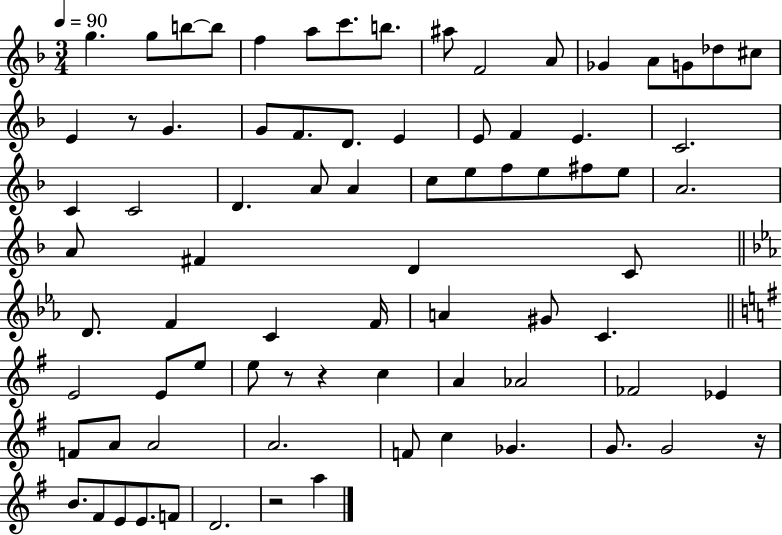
{
  \clef treble
  \numericTimeSignature
  \time 3/4
  \key f \major
  \tempo 4 = 90
  g''4. g''8 b''8~ b''8 | f''4 a''8 c'''8. b''8. | ais''8 f'2 a'8 | ges'4 a'8 g'8 des''8 cis''8 | \break e'4 r8 g'4. | g'8 f'8. d'8. e'4 | e'8 f'4 e'4. | c'2. | \break c'4 c'2 | d'4. a'8 a'4 | c''8 e''8 f''8 e''8 fis''8 e''8 | a'2. | \break a'8 fis'4 d'4 c'8 | \bar "||" \break \key c \minor d'8. f'4 c'4 f'16 | a'4 gis'8 c'4. | \bar "||" \break \key e \minor e'2 e'8 e''8 | e''8 r8 r4 c''4 | a'4 aes'2 | fes'2 ees'4 | \break f'8 a'8 a'2 | a'2. | f'8 c''4 ges'4. | g'8. g'2 r16 | \break b'8. fis'8 e'8 e'8. f'8 | d'2. | r2 a''4 | \bar "|."
}